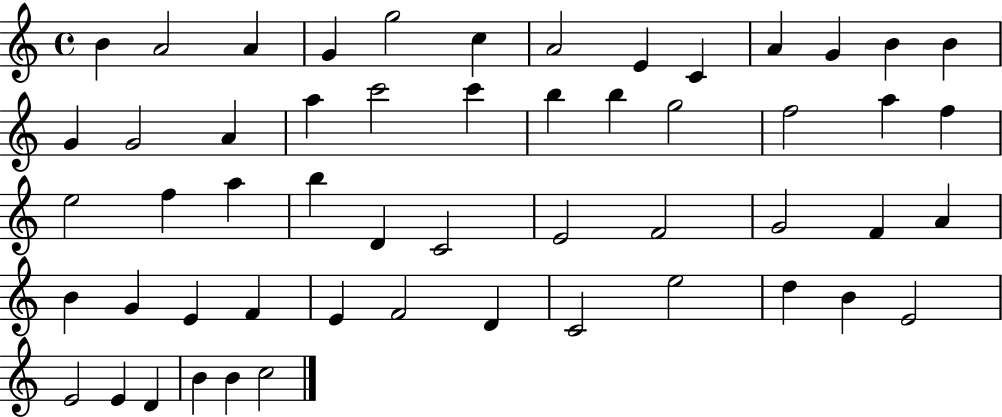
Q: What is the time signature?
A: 4/4